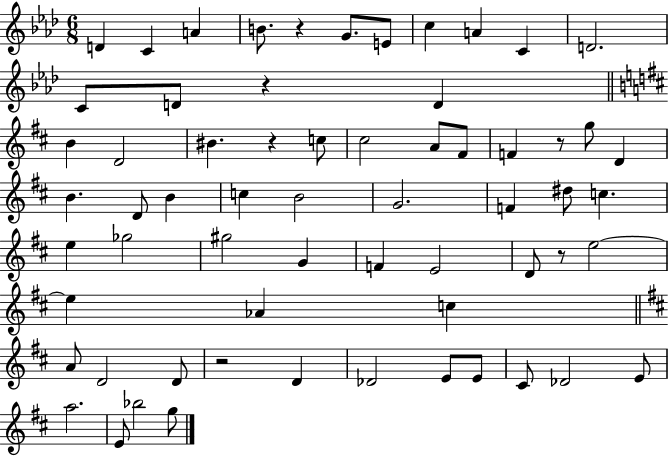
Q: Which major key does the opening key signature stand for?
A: Ab major